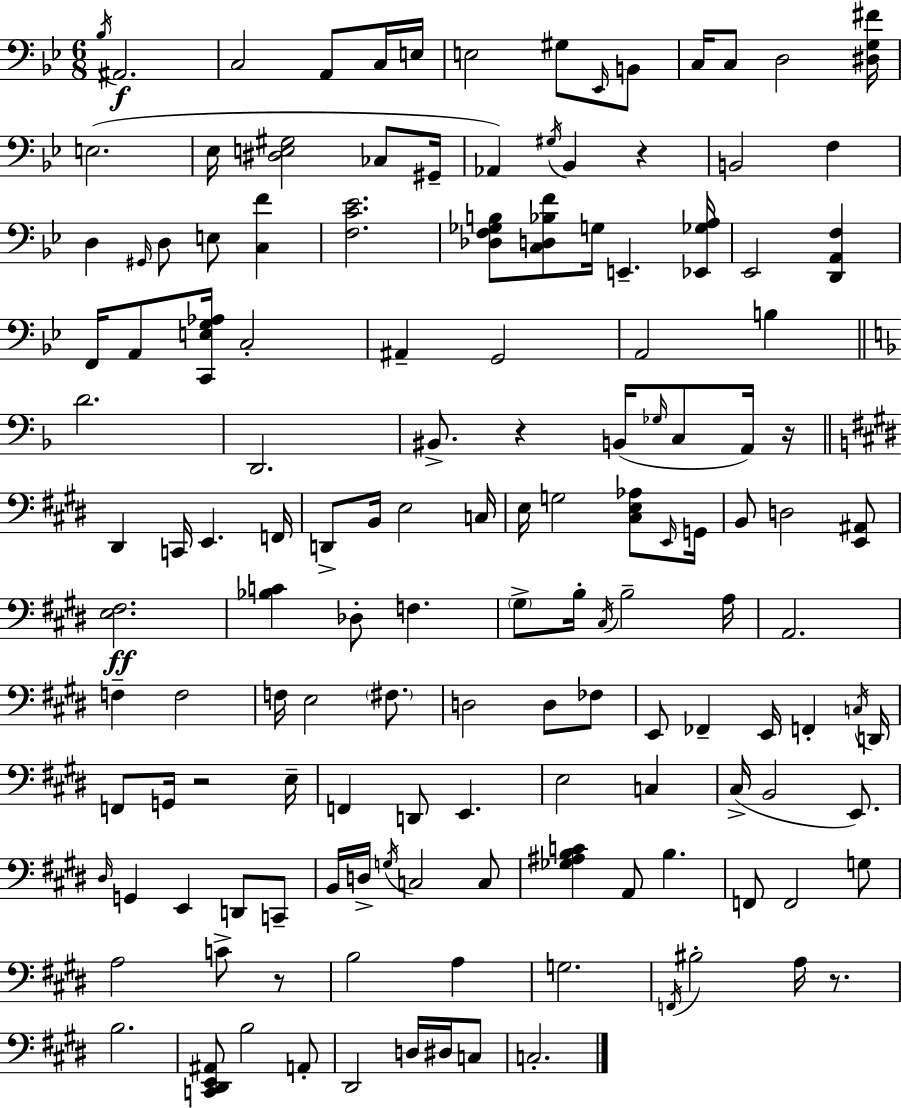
{
  \clef bass
  \numericTimeSignature
  \time 6/8
  \key bes \major
  \acciaccatura { bes16 }\f ais,2. | c2 a,8 c16 e16 | e2 gis8 \grace { ees,16 } b,8 | c16 c8 d2 <dis g fis'>16 | \break e2.( | ees16 <dis e gis>2 ces8 gis,16-- | aes,4) \acciaccatura { gis16 } bes,4 r4 | b,2 f4 | \break d4 \grace { gis,16 } d8 e8 <c f'>4 | <f c' ees'>2. | <des f ges b>8 <c d bes f'>8 g16 e,4.-- <ees, ges a>16 | ees,2 <d, a, f>4 | \break f,16 a,8 <c, e g aes>16 c2-. | ais,4-- g,2 | a,2 b4 | \bar "||" \break \key f \major d'2. | d,2. | bis,8.-> r4 b,16( \grace { ges16 } c8 a,16) r16 | \bar "||" \break \key e \major dis,4 c,16 e,4. f,16 | d,8-> b,16 e2 c16 | e16 g2 <cis e aes>8 \grace { e,16 } g,16 | b,8 d2 <e, ais,>8 | \break <e fis>2.\ff | <bes c'>4 des8-. f4. | \parenthesize gis8-> b16-. \acciaccatura { cis16 } b2-- a16 | a,2. | \break f4-- f2 | f16 e2 \parenthesize fis8. | d2 d8 fes8 | e,8 fes,4-- e,16 f,4-. \acciaccatura { c16 } d,16 | \break f,8 g,16 r2 e16-- | f,4 d,8 e,4. | e2 c4 | cis16->( b,2 e,8.) | \break \grace { dis16 } g,4 e,4 d,8 c,8-- | b,16 d16-> \acciaccatura { g16 } c2 c8 | <ges ais b c'>4 a,8 b4. | f,8 f,2 g8 | \break a2 c'8-> r8 | b2 a4 | g2. | \acciaccatura { f,16 } bis2-. a16 r8. | \break b2. | <c, dis, e, ais,>8 b2 a,8-. | dis,2 d16 dis16 c8 | c2.-. | \break \bar "|."
}